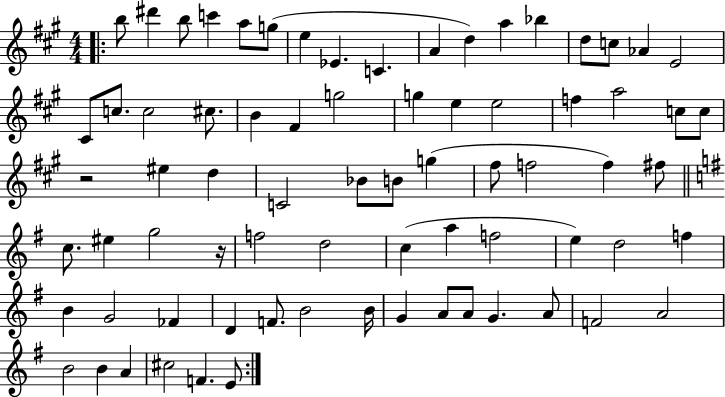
{
  \clef treble
  \numericTimeSignature
  \time 4/4
  \key a \major
  \repeat volta 2 { \bar ".|:" b''8 dis'''4 b''8 c'''4 a''8 g''8( | e''4 ees'4. c'4. | a'4 d''4) a''4 bes''4 | d''8 c''8 aes'4 e'2 | \break cis'8 c''8. c''2 cis''8. | b'4 fis'4 g''2 | g''4 e''4 e''2 | f''4 a''2 c''8 c''8 | \break r2 eis''4 d''4 | c'2 bes'8 b'8 g''4( | fis''8 f''2 f''4) fis''8 | \bar "||" \break \key g \major c''8. eis''4 g''2 r16 | f''2 d''2 | c''4( a''4 f''2 | e''4) d''2 f''4 | \break b'4 g'2 fes'4 | d'4 f'8. b'2 b'16 | g'4 a'8 a'8 g'4. a'8 | f'2 a'2 | \break b'2 b'4 a'4 | cis''2 f'4. e'8 | }
}